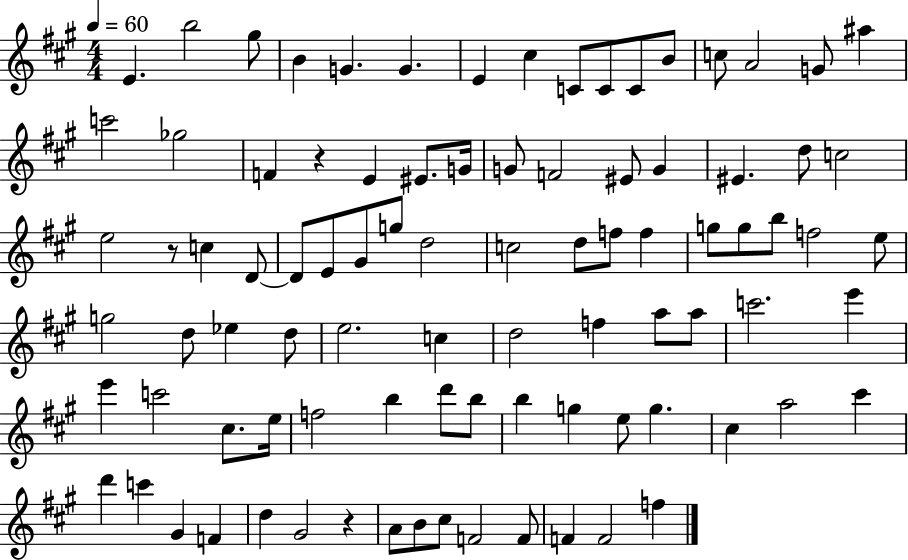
X:1
T:
M:4/4
L:1/8
Q:1/4=60
K:A
E3 b4 g | B2 =G3 =G3 | E2 c2 =C =C =C B | =c A4 =G ^a2 |
=c'4 _g4 | =F2 z2 E2 ^E3/2 =G/2 | =G =F4 ^E =G2 | ^E3 d =c4 |
e4 z =c2 D- | D E G =g d4 | =c4 d =f =f2 | =g =g b =f4 e |
=g4 d _e2 d | e6 =c2 | d4 =f2 a a | =c'6 e'2 |
e'2 =c'4 ^c3/2 e/2 | =f4 b2 d' b | b2 =g2 e =g3 | c2 a4 c'2 |
d'2 =c'2 G2 =F2 | d2 G4 z2 | A B c =F4 =F | =F2 =F4 =f2 |]